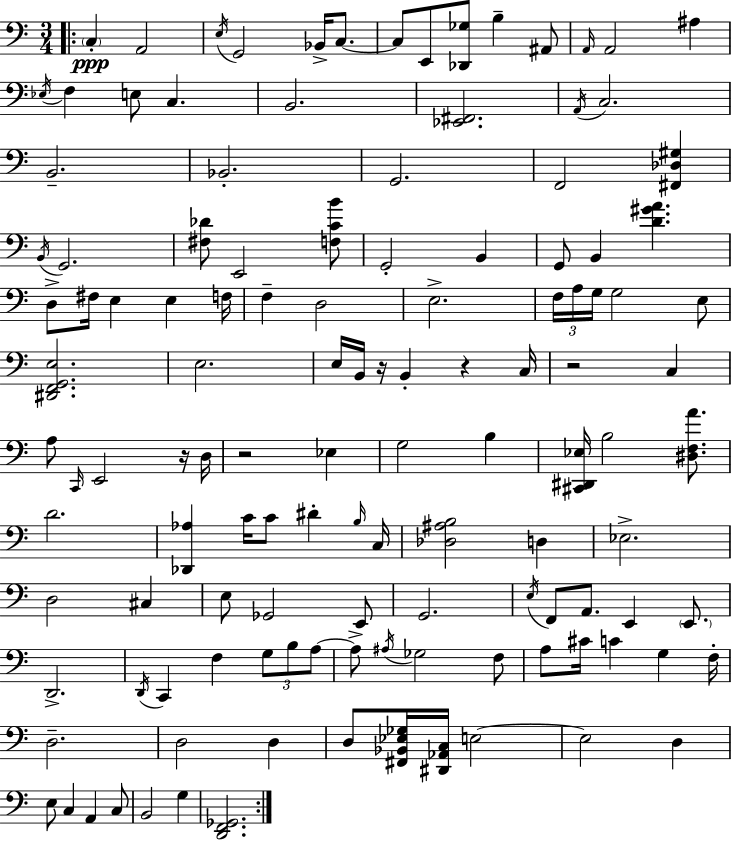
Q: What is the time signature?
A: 3/4